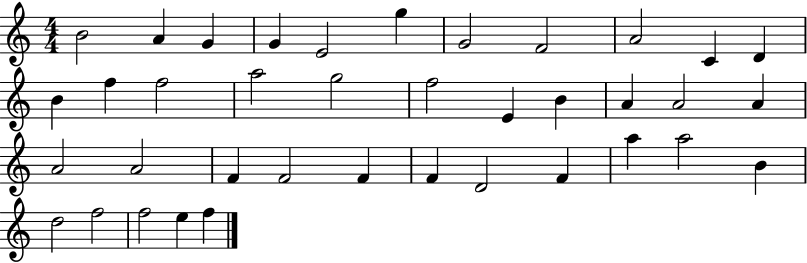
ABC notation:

X:1
T:
M:4/4
L:1/8
K:C
B4 A2 G2 | G2 E4 g2 | G4 F4 | A4 C2 D2 |
B2 f2 f4 | a4 g4 | f4 E2 B2 | A2 A4 A2 |
A4 A4 | F2 F4 F2 | F2 D4 F2 | a2 a4 B2 |
d4 f4 | f4 e2 f2 |]